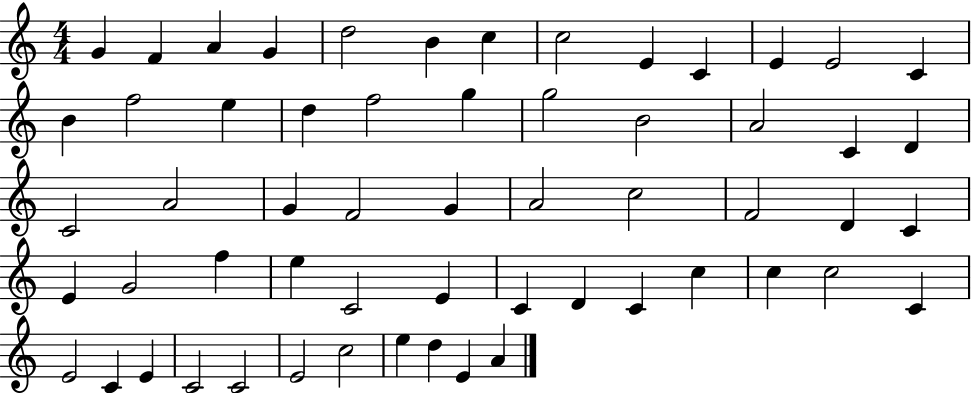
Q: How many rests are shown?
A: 0